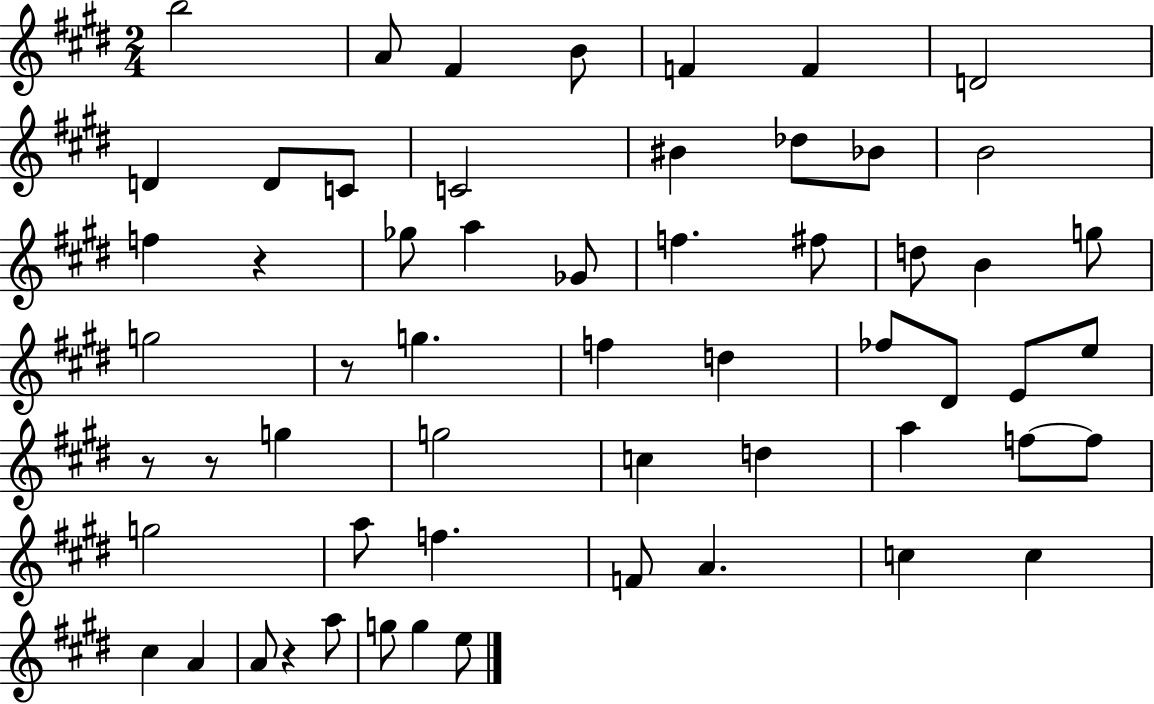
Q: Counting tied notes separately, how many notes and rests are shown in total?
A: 58